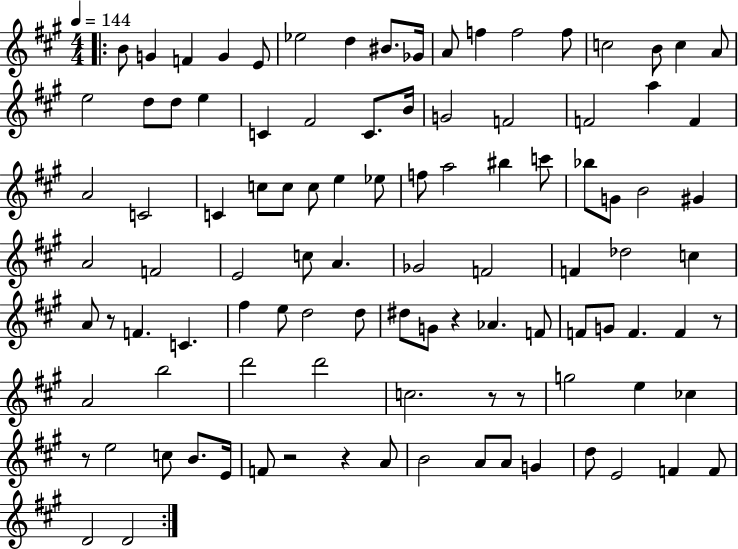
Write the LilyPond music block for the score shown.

{
  \clef treble
  \numericTimeSignature
  \time 4/4
  \key a \major
  \tempo 4 = 144
  \repeat volta 2 { \bar ".|:" b'8 g'4 f'4 g'4 e'8 | ees''2 d''4 bis'8. ges'16 | a'8 f''4 f''2 f''8 | c''2 b'8 c''4 a'8 | \break e''2 d''8 d''8 e''4 | c'4 fis'2 c'8. b'16 | g'2 f'2 | f'2 a''4 f'4 | \break a'2 c'2 | c'4 c''8 c''8 c''8 e''4 ees''8 | f''8 a''2 bis''4 c'''8 | bes''8 g'8 b'2 gis'4 | \break a'2 f'2 | e'2 c''8 a'4. | ges'2 f'2 | f'4 des''2 c''4 | \break a'8 r8 f'4. c'4. | fis''4 e''8 d''2 d''8 | dis''8 g'8 r4 aes'4. f'8 | f'8 g'8 f'4. f'4 r8 | \break a'2 b''2 | d'''2 d'''2 | c''2. r8 r8 | g''2 e''4 ces''4 | \break r8 e''2 c''8 b'8. e'16 | f'8 r2 r4 a'8 | b'2 a'8 a'8 g'4 | d''8 e'2 f'4 f'8 | \break d'2 d'2 | }
}